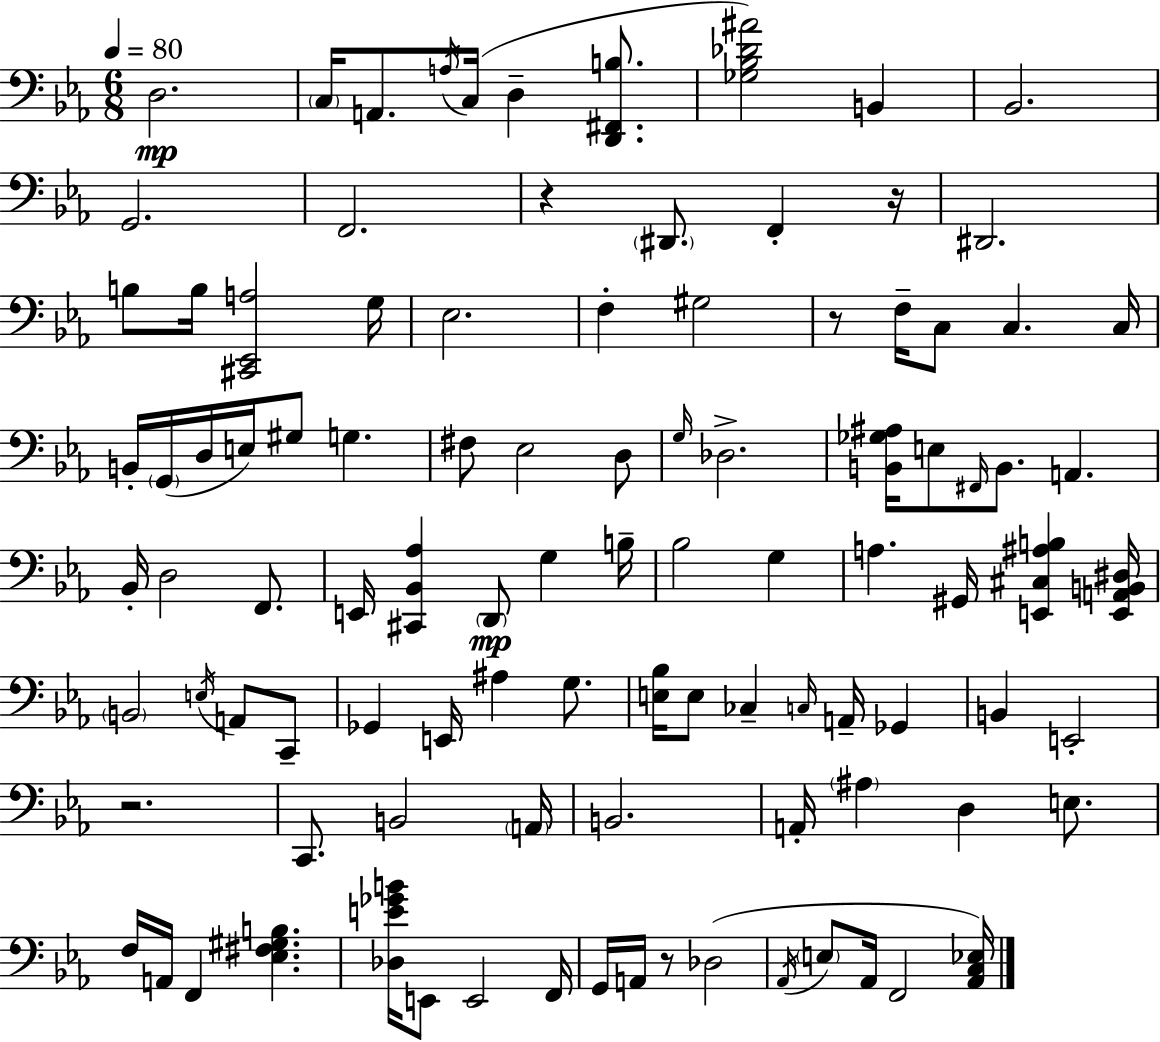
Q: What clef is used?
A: bass